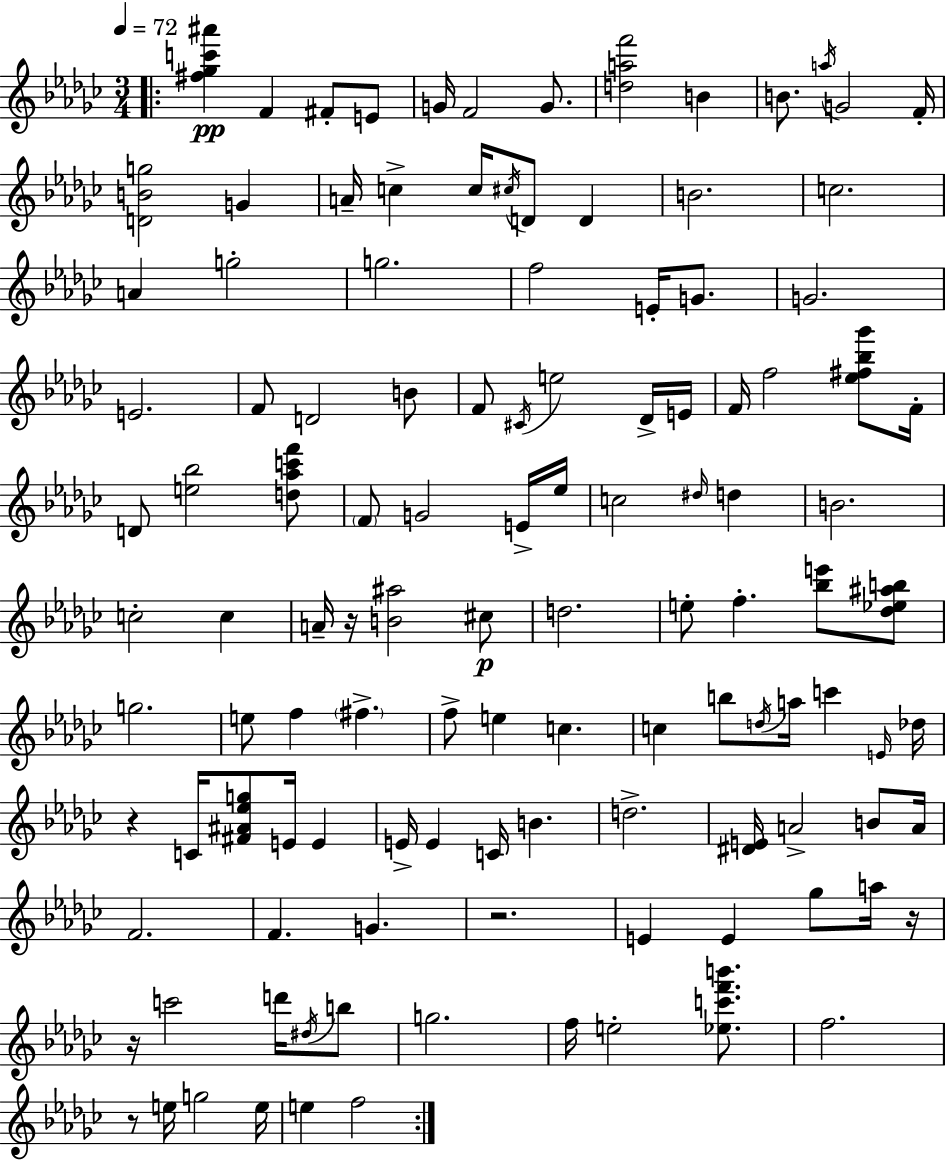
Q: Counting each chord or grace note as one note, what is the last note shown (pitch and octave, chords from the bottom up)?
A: F5